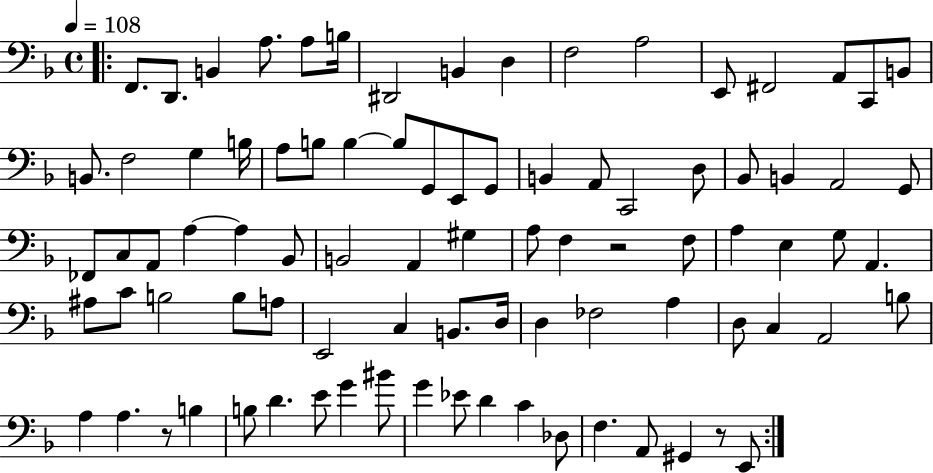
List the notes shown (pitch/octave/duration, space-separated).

F2/e. D2/e. B2/q A3/e. A3/e B3/s D#2/h B2/q D3/q F3/h A3/h E2/e F#2/h A2/e C2/e B2/e B2/e. F3/h G3/q B3/s A3/e B3/e B3/q B3/e G2/e E2/e G2/e B2/q A2/e C2/h D3/e Bb2/e B2/q A2/h G2/e Fb2/e C3/e A2/e A3/q A3/q Bb2/e B2/h A2/q G#3/q A3/e F3/q R/h F3/e A3/q E3/q G3/e A2/q. A#3/e C4/e B3/h B3/e A3/e E2/h C3/q B2/e. D3/s D3/q Fb3/h A3/q D3/e C3/q A2/h B3/e A3/q A3/q. R/e B3/q B3/e D4/q. E4/e G4/q B#4/e G4/q Eb4/e D4/q C4/q Db3/e F3/q. A2/e G#2/q R/e E2/e